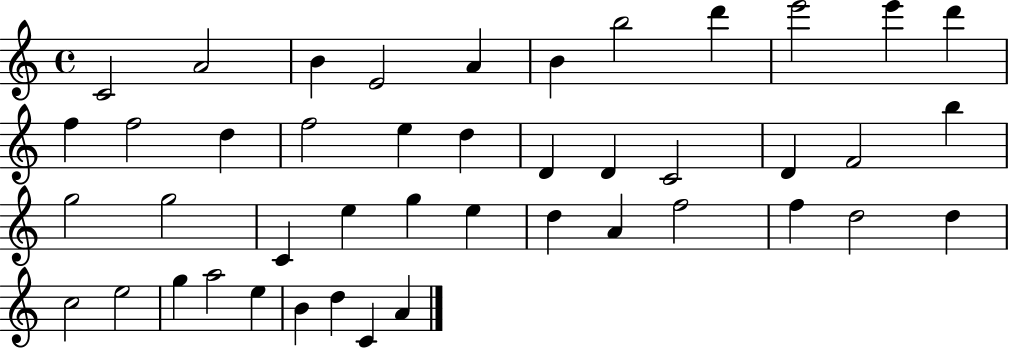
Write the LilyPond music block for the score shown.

{
  \clef treble
  \time 4/4
  \defaultTimeSignature
  \key c \major
  c'2 a'2 | b'4 e'2 a'4 | b'4 b''2 d'''4 | e'''2 e'''4 d'''4 | \break f''4 f''2 d''4 | f''2 e''4 d''4 | d'4 d'4 c'2 | d'4 f'2 b''4 | \break g''2 g''2 | c'4 e''4 g''4 e''4 | d''4 a'4 f''2 | f''4 d''2 d''4 | \break c''2 e''2 | g''4 a''2 e''4 | b'4 d''4 c'4 a'4 | \bar "|."
}